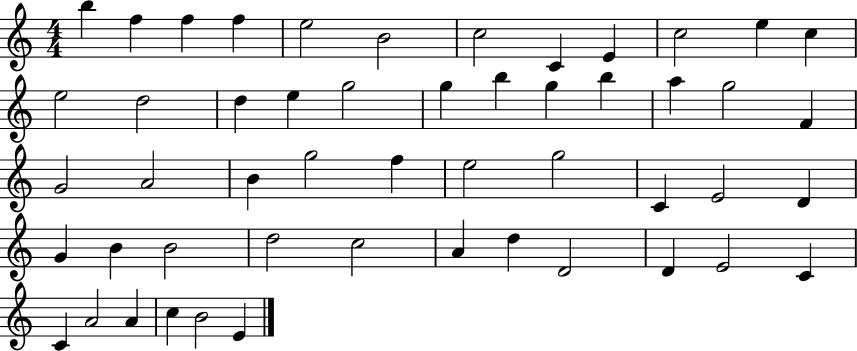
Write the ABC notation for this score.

X:1
T:
M:4/4
L:1/8
K:C
b2 f2 f2 f2 | e4 B4 | c4 C2 E2 | c4 e2 c2 |
e4 d4 | d2 e2 g4 | g2 b2 g2 b2 | a2 g4 F2 |
G4 A4 | B2 g4 f2 | e4 g4 | C2 E4 D2 |
G2 B2 B4 | d4 c4 | A2 d2 D4 | D2 E4 C2 |
C2 A4 A2 | c2 B4 E2 |]